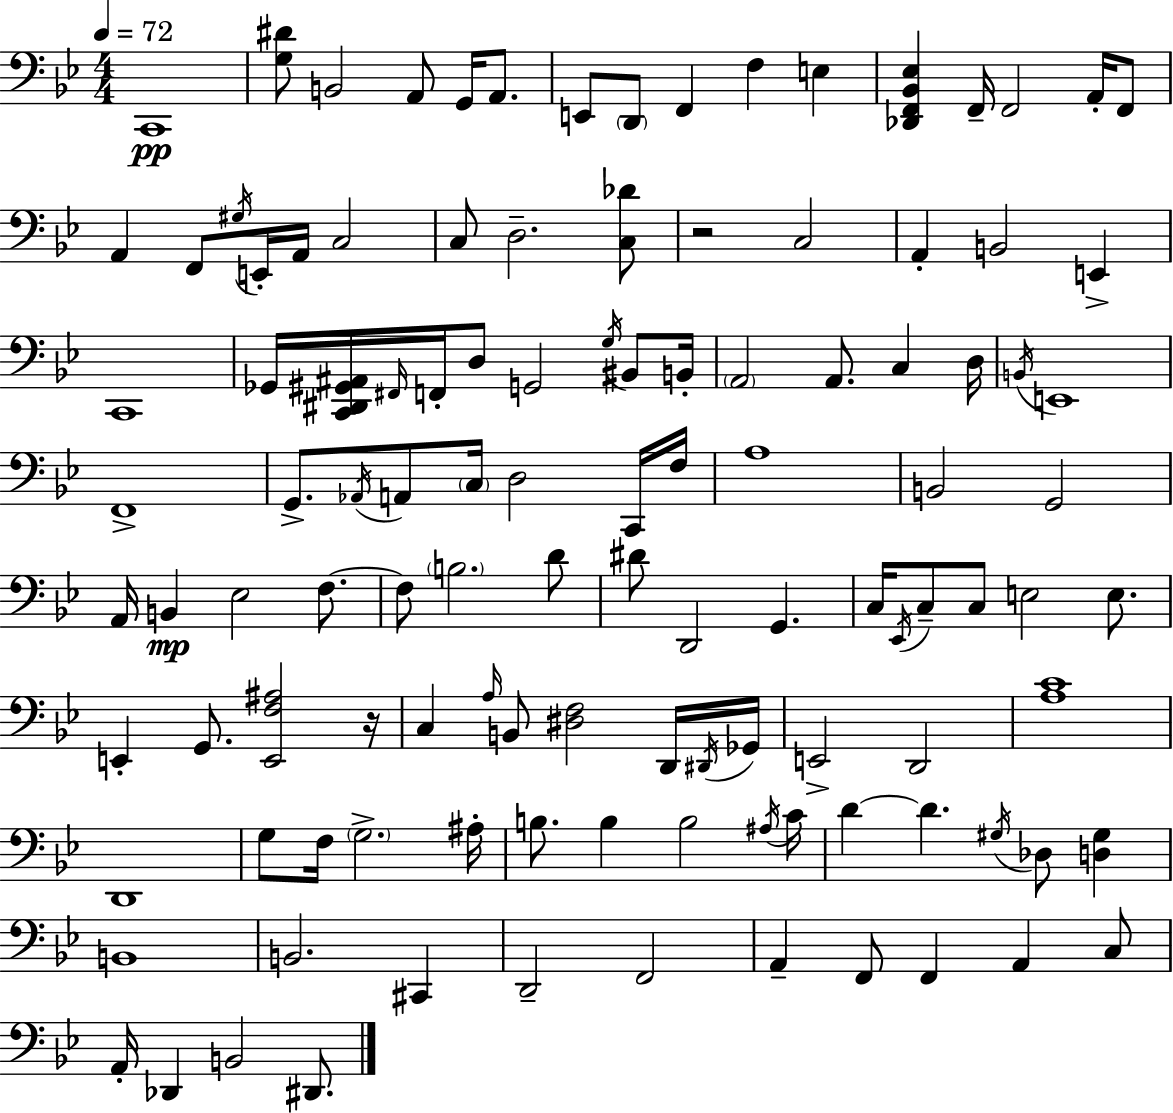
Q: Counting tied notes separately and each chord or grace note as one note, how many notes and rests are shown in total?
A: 116